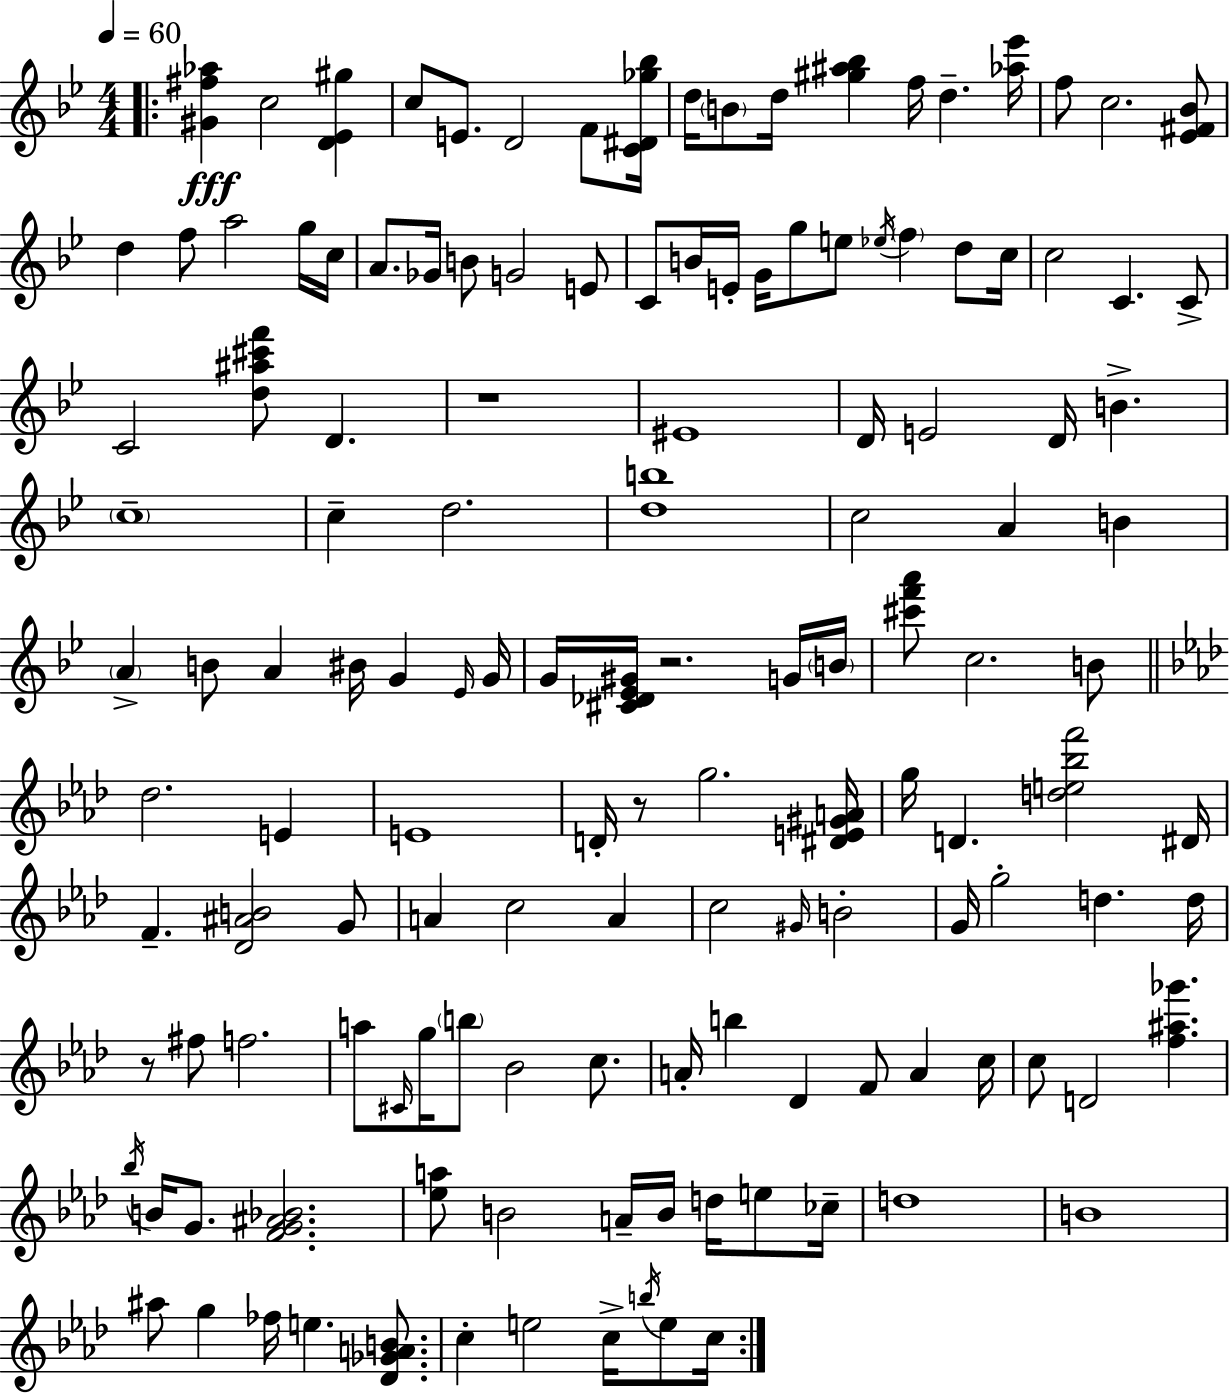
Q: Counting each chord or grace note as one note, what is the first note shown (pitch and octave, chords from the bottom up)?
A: [G#4,F#5,Ab5]